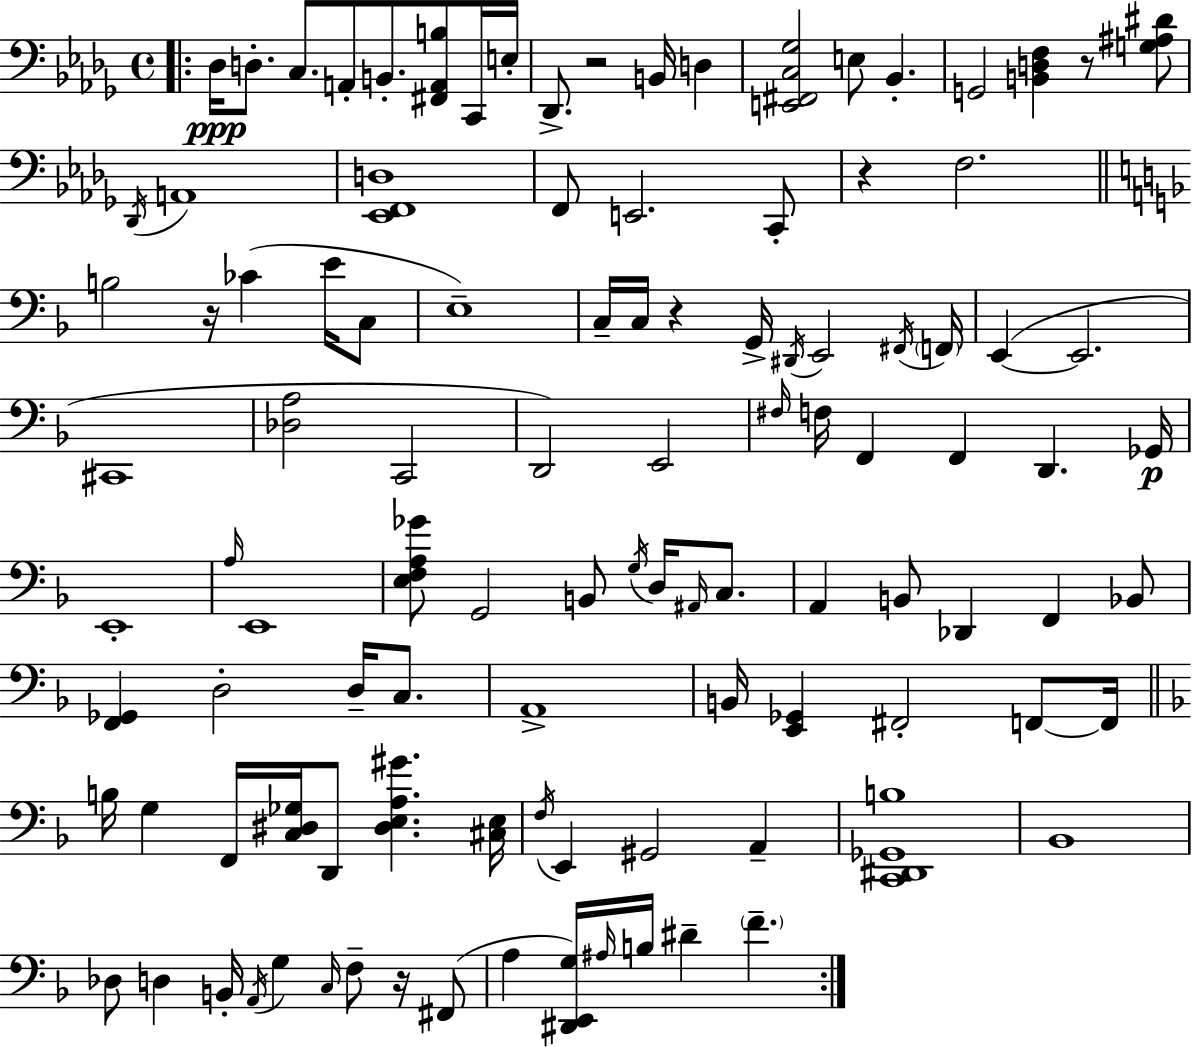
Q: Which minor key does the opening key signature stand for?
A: Bb minor